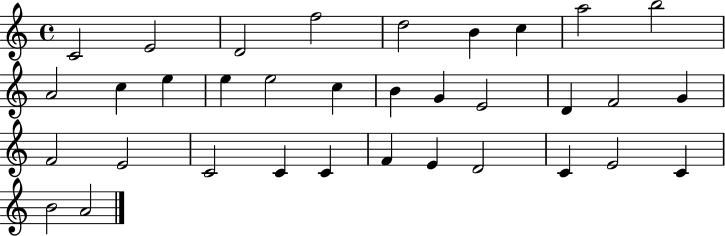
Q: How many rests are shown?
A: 0